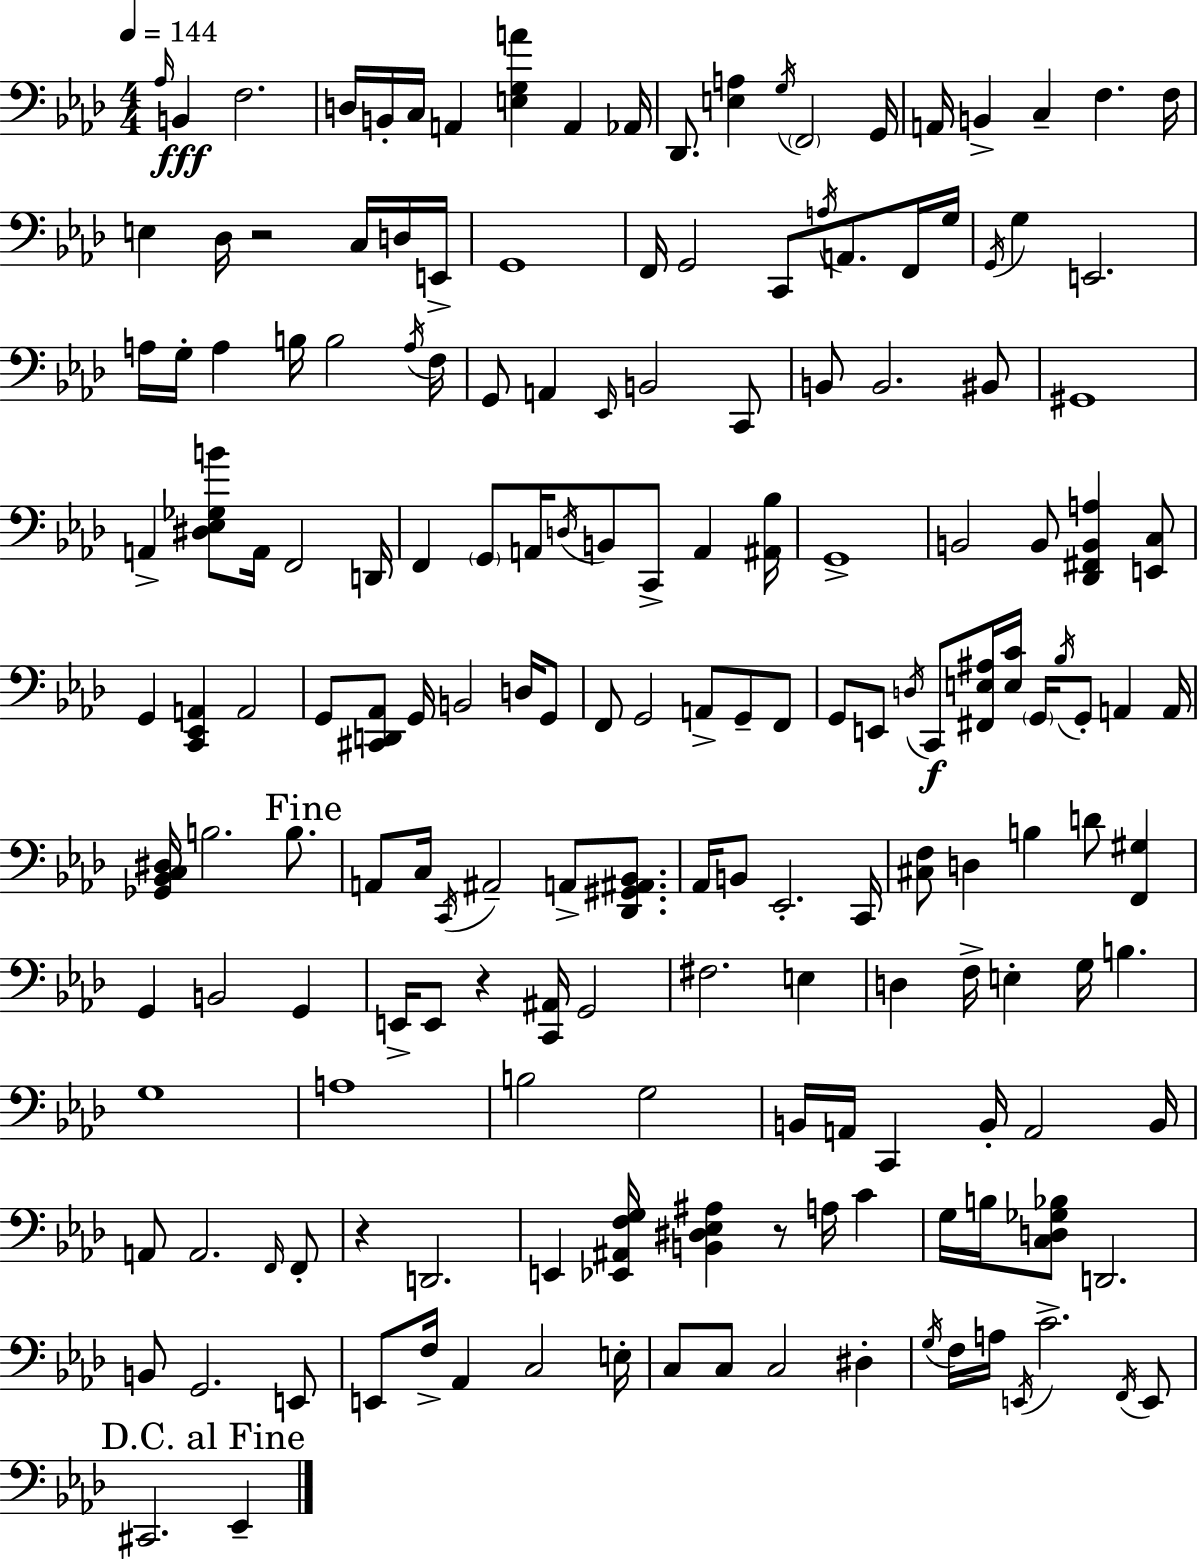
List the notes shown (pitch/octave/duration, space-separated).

{Ab3/s} B2/q F3/h. D3/s B2/s C3/s A2/q [E3,G3,A4]/q A2/q Ab2/s Db2/e. [E3,A3]/q {G3/s} F2/h G2/s A2/s B2/q C3/q F3/q. F3/s E3/q Db3/s R/h C3/s D3/s E2/s G2/w F2/s G2/h C2/e {A3/s} A2/e. F2/s G3/s {G2/s} G3/q E2/h. A3/s G3/s A3/q B3/s B3/h {A3/s} F3/s G2/e A2/q {Eb2/s} B2/h C2/e B2/e B2/h. B#2/e G#2/w A2/q [D#3,Eb3,Gb3,B4]/e A2/s F2/h D2/s F2/q G2/e A2/s {D3/s} B2/e C2/e A2/q [A#2,Bb3]/s G2/w B2/h B2/e [Db2,F#2,B2,A3]/q [E2,C3]/e G2/q [C2,Eb2,A2]/q A2/h G2/e [C#2,D2,Ab2]/e G2/s B2/h D3/s G2/e F2/e G2/h A2/e G2/e F2/e G2/e E2/e {D3/s} C2/e [F#2,E3,A#3]/s [E3,C4]/s G2/s {Bb3/s} G2/e A2/q A2/s [Gb2,Bb2,C3,D#3]/s B3/h. B3/e. A2/e C3/s {C2/s} A#2/h A2/e [Db2,G#2,A#2,Bb2]/e. Ab2/s B2/e Eb2/h. C2/s [C#3,F3]/e D3/q B3/q D4/e [F2,G#3]/q G2/q B2/h G2/q E2/s E2/e R/q [C2,A#2]/s G2/h F#3/h. E3/q D3/q F3/s E3/q G3/s B3/q. G3/w A3/w B3/h G3/h B2/s A2/s C2/q B2/s A2/h B2/s A2/e A2/h. {F2/s} F2/e R/q D2/h. E2/q [Eb2,A#2,F3,G3]/s [B2,D#3,Eb3,A#3]/q R/e A3/s C4/q G3/s B3/s [C3,D3,Gb3,Bb3]/e D2/h. B2/e G2/h. E2/e E2/e F3/s Ab2/q C3/h E3/s C3/e C3/e C3/h D#3/q {G3/s} F3/s A3/s {E2/s} C4/h. {F2/s} E2/e C#2/h. Eb2/q